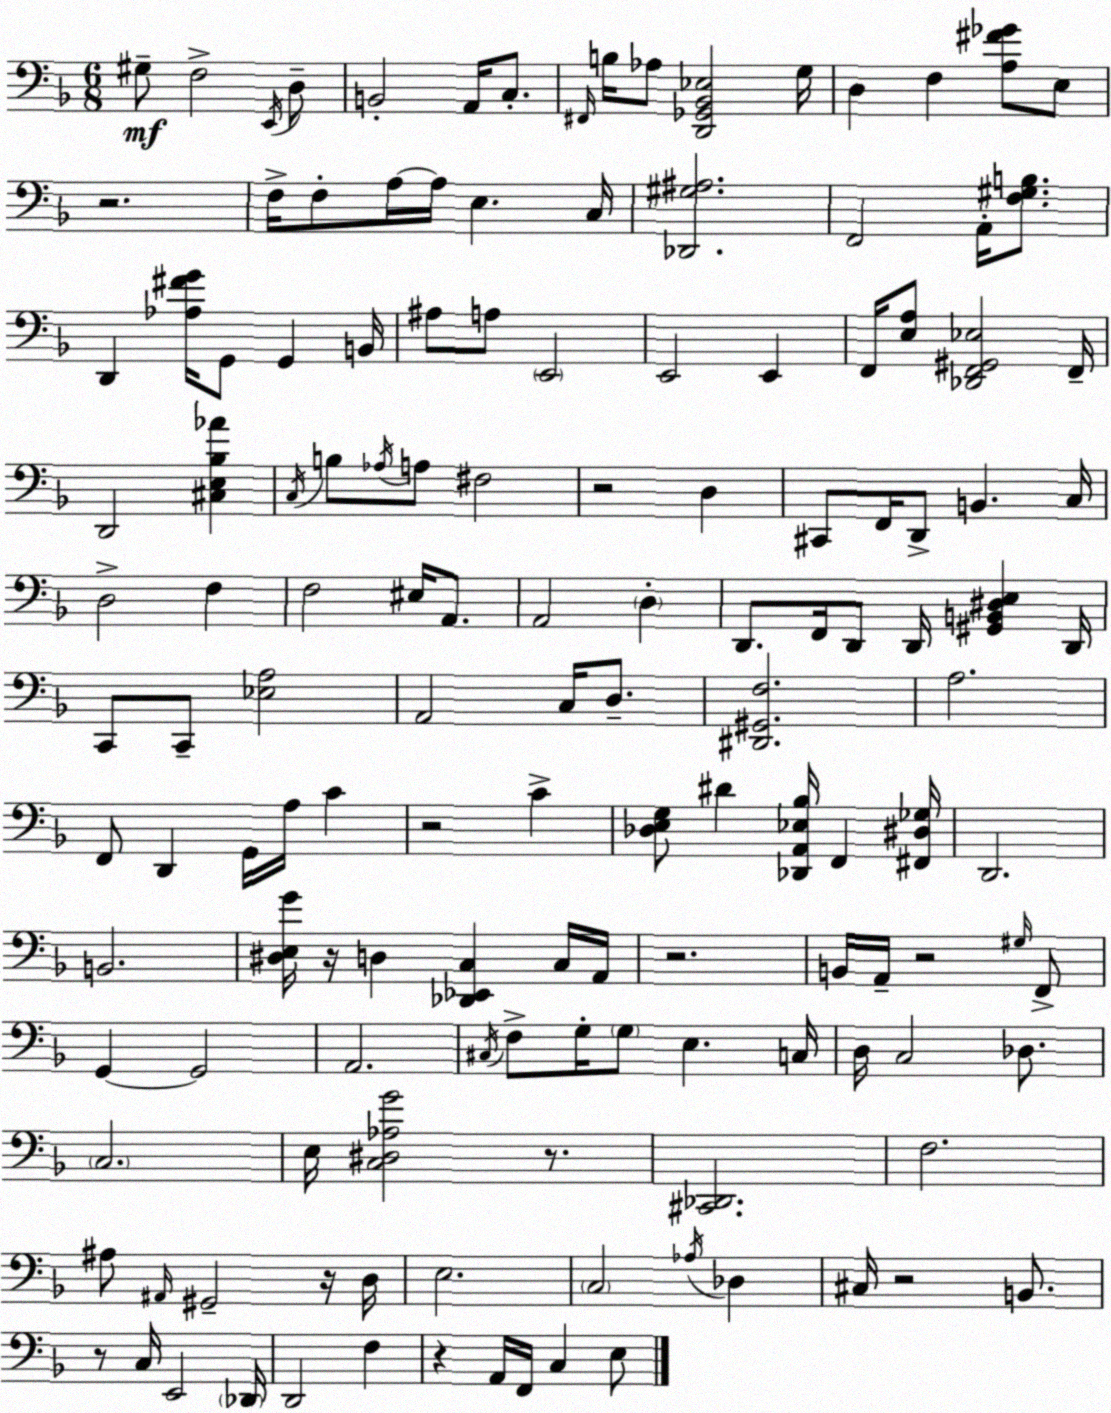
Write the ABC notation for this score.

X:1
T:
M:6/8
L:1/8
K:Dm clef=bass
!mf!!tenuto!^G, !accent!F,4 {/E,,/2} !tenuto!D, | .=B,,4 A,,/2 .C,3/2 | {^F,,/2} =B,/2 _A, [D,,_G,,_B,,_E,]4 =G,/2 | D,2 F,2 [A,^F_G] E, |
z6 | !accent!F,/2 .F, A,/2- A,/2 E,3 C,/2 | [_D,,^G,^A,]6 | F,,4 .A,,/2 [F,^G,=B,]3/2 |
D,,2 [_A,^FG]/2 G,, G,,2 =B,,/2 | ^A, =A, E,,4 | E,,4 E,,2 | F,,/2 [E,A,] [_D,,F,,^G,,_E,]4 !tenuto!F,,/2 |
D,,4 [^C,E,B,_A]2 | {/C,/2} =B, {/_A,/2} =A, ^F,4 | z4 D,2 | ^C,, F,,/2 !accent!D,, =B,,3 =C,/2 |
!accent!D,4 F,2 | F,4 ^E,/2 A,,3/2 | A,,4 .D,2 | D,,3/2 F,,/2 D,, D,,/2 [^G,,=B,,^D,E,]2 =D,,/2 |
C,, !tenuto!C,, [_E,A,]4 | A,,4 C,/2 !tenuto!D,3/2 | [^D,,^G,,F,]6 | A,6 |
F,, D,,2 G,,/2 A,/2 C2 | z4 !accent!C2 | [_D,E,G,] ^D2 [_D,,A,,_E,B,]/2 F,,2 [^F,,^D,_G,]/2 | D,,6 |
=B,,6 | [^D,E,G]/2 z/2 =D,2 [_D,,_E,,C,]2 C,/2 A,,/2 | z6 | =B,,/2 !tenuto!A,,/2 z4 {^G,/2} !accent!F,, |
G,,2- G,,4 | A,,6 | {/^C,/2} !accent!F, .G,/2 G, E,3 =C,/2 | D,/2 C,4 _D,3/2 |
C,6 | E,/2 [C,^D,_A,G]4 z3/2 | [^C,,_D,,]6 | F,6 |
^A, {^A,,/2} !tenuto!^G,,4 z/2 D,/2 | E,6 | C,4 {/_A,/2} _D,2 | ^C,/2 z4 =B,,3/2 |
z C,/2 E,,4 _D,,/2 | D,,4 F,2 | z2 A,,/2 F,,/2 C,2 E, |]